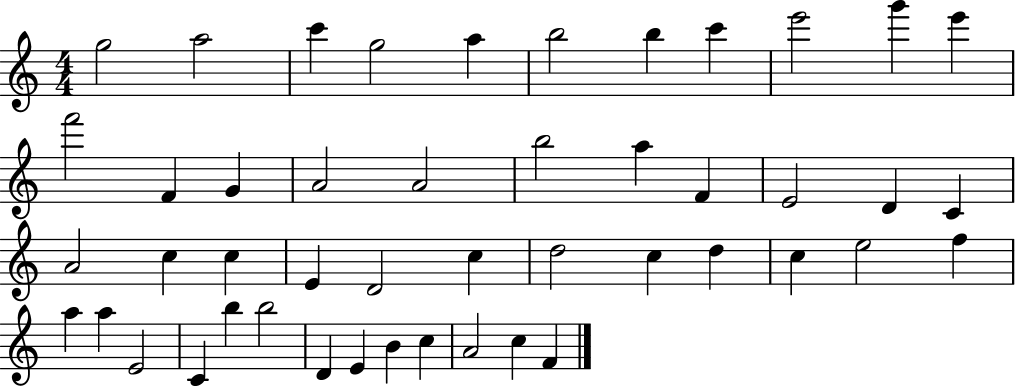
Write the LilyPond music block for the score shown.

{
  \clef treble
  \numericTimeSignature
  \time 4/4
  \key c \major
  g''2 a''2 | c'''4 g''2 a''4 | b''2 b''4 c'''4 | e'''2 g'''4 e'''4 | \break f'''2 f'4 g'4 | a'2 a'2 | b''2 a''4 f'4 | e'2 d'4 c'4 | \break a'2 c''4 c''4 | e'4 d'2 c''4 | d''2 c''4 d''4 | c''4 e''2 f''4 | \break a''4 a''4 e'2 | c'4 b''4 b''2 | d'4 e'4 b'4 c''4 | a'2 c''4 f'4 | \break \bar "|."
}